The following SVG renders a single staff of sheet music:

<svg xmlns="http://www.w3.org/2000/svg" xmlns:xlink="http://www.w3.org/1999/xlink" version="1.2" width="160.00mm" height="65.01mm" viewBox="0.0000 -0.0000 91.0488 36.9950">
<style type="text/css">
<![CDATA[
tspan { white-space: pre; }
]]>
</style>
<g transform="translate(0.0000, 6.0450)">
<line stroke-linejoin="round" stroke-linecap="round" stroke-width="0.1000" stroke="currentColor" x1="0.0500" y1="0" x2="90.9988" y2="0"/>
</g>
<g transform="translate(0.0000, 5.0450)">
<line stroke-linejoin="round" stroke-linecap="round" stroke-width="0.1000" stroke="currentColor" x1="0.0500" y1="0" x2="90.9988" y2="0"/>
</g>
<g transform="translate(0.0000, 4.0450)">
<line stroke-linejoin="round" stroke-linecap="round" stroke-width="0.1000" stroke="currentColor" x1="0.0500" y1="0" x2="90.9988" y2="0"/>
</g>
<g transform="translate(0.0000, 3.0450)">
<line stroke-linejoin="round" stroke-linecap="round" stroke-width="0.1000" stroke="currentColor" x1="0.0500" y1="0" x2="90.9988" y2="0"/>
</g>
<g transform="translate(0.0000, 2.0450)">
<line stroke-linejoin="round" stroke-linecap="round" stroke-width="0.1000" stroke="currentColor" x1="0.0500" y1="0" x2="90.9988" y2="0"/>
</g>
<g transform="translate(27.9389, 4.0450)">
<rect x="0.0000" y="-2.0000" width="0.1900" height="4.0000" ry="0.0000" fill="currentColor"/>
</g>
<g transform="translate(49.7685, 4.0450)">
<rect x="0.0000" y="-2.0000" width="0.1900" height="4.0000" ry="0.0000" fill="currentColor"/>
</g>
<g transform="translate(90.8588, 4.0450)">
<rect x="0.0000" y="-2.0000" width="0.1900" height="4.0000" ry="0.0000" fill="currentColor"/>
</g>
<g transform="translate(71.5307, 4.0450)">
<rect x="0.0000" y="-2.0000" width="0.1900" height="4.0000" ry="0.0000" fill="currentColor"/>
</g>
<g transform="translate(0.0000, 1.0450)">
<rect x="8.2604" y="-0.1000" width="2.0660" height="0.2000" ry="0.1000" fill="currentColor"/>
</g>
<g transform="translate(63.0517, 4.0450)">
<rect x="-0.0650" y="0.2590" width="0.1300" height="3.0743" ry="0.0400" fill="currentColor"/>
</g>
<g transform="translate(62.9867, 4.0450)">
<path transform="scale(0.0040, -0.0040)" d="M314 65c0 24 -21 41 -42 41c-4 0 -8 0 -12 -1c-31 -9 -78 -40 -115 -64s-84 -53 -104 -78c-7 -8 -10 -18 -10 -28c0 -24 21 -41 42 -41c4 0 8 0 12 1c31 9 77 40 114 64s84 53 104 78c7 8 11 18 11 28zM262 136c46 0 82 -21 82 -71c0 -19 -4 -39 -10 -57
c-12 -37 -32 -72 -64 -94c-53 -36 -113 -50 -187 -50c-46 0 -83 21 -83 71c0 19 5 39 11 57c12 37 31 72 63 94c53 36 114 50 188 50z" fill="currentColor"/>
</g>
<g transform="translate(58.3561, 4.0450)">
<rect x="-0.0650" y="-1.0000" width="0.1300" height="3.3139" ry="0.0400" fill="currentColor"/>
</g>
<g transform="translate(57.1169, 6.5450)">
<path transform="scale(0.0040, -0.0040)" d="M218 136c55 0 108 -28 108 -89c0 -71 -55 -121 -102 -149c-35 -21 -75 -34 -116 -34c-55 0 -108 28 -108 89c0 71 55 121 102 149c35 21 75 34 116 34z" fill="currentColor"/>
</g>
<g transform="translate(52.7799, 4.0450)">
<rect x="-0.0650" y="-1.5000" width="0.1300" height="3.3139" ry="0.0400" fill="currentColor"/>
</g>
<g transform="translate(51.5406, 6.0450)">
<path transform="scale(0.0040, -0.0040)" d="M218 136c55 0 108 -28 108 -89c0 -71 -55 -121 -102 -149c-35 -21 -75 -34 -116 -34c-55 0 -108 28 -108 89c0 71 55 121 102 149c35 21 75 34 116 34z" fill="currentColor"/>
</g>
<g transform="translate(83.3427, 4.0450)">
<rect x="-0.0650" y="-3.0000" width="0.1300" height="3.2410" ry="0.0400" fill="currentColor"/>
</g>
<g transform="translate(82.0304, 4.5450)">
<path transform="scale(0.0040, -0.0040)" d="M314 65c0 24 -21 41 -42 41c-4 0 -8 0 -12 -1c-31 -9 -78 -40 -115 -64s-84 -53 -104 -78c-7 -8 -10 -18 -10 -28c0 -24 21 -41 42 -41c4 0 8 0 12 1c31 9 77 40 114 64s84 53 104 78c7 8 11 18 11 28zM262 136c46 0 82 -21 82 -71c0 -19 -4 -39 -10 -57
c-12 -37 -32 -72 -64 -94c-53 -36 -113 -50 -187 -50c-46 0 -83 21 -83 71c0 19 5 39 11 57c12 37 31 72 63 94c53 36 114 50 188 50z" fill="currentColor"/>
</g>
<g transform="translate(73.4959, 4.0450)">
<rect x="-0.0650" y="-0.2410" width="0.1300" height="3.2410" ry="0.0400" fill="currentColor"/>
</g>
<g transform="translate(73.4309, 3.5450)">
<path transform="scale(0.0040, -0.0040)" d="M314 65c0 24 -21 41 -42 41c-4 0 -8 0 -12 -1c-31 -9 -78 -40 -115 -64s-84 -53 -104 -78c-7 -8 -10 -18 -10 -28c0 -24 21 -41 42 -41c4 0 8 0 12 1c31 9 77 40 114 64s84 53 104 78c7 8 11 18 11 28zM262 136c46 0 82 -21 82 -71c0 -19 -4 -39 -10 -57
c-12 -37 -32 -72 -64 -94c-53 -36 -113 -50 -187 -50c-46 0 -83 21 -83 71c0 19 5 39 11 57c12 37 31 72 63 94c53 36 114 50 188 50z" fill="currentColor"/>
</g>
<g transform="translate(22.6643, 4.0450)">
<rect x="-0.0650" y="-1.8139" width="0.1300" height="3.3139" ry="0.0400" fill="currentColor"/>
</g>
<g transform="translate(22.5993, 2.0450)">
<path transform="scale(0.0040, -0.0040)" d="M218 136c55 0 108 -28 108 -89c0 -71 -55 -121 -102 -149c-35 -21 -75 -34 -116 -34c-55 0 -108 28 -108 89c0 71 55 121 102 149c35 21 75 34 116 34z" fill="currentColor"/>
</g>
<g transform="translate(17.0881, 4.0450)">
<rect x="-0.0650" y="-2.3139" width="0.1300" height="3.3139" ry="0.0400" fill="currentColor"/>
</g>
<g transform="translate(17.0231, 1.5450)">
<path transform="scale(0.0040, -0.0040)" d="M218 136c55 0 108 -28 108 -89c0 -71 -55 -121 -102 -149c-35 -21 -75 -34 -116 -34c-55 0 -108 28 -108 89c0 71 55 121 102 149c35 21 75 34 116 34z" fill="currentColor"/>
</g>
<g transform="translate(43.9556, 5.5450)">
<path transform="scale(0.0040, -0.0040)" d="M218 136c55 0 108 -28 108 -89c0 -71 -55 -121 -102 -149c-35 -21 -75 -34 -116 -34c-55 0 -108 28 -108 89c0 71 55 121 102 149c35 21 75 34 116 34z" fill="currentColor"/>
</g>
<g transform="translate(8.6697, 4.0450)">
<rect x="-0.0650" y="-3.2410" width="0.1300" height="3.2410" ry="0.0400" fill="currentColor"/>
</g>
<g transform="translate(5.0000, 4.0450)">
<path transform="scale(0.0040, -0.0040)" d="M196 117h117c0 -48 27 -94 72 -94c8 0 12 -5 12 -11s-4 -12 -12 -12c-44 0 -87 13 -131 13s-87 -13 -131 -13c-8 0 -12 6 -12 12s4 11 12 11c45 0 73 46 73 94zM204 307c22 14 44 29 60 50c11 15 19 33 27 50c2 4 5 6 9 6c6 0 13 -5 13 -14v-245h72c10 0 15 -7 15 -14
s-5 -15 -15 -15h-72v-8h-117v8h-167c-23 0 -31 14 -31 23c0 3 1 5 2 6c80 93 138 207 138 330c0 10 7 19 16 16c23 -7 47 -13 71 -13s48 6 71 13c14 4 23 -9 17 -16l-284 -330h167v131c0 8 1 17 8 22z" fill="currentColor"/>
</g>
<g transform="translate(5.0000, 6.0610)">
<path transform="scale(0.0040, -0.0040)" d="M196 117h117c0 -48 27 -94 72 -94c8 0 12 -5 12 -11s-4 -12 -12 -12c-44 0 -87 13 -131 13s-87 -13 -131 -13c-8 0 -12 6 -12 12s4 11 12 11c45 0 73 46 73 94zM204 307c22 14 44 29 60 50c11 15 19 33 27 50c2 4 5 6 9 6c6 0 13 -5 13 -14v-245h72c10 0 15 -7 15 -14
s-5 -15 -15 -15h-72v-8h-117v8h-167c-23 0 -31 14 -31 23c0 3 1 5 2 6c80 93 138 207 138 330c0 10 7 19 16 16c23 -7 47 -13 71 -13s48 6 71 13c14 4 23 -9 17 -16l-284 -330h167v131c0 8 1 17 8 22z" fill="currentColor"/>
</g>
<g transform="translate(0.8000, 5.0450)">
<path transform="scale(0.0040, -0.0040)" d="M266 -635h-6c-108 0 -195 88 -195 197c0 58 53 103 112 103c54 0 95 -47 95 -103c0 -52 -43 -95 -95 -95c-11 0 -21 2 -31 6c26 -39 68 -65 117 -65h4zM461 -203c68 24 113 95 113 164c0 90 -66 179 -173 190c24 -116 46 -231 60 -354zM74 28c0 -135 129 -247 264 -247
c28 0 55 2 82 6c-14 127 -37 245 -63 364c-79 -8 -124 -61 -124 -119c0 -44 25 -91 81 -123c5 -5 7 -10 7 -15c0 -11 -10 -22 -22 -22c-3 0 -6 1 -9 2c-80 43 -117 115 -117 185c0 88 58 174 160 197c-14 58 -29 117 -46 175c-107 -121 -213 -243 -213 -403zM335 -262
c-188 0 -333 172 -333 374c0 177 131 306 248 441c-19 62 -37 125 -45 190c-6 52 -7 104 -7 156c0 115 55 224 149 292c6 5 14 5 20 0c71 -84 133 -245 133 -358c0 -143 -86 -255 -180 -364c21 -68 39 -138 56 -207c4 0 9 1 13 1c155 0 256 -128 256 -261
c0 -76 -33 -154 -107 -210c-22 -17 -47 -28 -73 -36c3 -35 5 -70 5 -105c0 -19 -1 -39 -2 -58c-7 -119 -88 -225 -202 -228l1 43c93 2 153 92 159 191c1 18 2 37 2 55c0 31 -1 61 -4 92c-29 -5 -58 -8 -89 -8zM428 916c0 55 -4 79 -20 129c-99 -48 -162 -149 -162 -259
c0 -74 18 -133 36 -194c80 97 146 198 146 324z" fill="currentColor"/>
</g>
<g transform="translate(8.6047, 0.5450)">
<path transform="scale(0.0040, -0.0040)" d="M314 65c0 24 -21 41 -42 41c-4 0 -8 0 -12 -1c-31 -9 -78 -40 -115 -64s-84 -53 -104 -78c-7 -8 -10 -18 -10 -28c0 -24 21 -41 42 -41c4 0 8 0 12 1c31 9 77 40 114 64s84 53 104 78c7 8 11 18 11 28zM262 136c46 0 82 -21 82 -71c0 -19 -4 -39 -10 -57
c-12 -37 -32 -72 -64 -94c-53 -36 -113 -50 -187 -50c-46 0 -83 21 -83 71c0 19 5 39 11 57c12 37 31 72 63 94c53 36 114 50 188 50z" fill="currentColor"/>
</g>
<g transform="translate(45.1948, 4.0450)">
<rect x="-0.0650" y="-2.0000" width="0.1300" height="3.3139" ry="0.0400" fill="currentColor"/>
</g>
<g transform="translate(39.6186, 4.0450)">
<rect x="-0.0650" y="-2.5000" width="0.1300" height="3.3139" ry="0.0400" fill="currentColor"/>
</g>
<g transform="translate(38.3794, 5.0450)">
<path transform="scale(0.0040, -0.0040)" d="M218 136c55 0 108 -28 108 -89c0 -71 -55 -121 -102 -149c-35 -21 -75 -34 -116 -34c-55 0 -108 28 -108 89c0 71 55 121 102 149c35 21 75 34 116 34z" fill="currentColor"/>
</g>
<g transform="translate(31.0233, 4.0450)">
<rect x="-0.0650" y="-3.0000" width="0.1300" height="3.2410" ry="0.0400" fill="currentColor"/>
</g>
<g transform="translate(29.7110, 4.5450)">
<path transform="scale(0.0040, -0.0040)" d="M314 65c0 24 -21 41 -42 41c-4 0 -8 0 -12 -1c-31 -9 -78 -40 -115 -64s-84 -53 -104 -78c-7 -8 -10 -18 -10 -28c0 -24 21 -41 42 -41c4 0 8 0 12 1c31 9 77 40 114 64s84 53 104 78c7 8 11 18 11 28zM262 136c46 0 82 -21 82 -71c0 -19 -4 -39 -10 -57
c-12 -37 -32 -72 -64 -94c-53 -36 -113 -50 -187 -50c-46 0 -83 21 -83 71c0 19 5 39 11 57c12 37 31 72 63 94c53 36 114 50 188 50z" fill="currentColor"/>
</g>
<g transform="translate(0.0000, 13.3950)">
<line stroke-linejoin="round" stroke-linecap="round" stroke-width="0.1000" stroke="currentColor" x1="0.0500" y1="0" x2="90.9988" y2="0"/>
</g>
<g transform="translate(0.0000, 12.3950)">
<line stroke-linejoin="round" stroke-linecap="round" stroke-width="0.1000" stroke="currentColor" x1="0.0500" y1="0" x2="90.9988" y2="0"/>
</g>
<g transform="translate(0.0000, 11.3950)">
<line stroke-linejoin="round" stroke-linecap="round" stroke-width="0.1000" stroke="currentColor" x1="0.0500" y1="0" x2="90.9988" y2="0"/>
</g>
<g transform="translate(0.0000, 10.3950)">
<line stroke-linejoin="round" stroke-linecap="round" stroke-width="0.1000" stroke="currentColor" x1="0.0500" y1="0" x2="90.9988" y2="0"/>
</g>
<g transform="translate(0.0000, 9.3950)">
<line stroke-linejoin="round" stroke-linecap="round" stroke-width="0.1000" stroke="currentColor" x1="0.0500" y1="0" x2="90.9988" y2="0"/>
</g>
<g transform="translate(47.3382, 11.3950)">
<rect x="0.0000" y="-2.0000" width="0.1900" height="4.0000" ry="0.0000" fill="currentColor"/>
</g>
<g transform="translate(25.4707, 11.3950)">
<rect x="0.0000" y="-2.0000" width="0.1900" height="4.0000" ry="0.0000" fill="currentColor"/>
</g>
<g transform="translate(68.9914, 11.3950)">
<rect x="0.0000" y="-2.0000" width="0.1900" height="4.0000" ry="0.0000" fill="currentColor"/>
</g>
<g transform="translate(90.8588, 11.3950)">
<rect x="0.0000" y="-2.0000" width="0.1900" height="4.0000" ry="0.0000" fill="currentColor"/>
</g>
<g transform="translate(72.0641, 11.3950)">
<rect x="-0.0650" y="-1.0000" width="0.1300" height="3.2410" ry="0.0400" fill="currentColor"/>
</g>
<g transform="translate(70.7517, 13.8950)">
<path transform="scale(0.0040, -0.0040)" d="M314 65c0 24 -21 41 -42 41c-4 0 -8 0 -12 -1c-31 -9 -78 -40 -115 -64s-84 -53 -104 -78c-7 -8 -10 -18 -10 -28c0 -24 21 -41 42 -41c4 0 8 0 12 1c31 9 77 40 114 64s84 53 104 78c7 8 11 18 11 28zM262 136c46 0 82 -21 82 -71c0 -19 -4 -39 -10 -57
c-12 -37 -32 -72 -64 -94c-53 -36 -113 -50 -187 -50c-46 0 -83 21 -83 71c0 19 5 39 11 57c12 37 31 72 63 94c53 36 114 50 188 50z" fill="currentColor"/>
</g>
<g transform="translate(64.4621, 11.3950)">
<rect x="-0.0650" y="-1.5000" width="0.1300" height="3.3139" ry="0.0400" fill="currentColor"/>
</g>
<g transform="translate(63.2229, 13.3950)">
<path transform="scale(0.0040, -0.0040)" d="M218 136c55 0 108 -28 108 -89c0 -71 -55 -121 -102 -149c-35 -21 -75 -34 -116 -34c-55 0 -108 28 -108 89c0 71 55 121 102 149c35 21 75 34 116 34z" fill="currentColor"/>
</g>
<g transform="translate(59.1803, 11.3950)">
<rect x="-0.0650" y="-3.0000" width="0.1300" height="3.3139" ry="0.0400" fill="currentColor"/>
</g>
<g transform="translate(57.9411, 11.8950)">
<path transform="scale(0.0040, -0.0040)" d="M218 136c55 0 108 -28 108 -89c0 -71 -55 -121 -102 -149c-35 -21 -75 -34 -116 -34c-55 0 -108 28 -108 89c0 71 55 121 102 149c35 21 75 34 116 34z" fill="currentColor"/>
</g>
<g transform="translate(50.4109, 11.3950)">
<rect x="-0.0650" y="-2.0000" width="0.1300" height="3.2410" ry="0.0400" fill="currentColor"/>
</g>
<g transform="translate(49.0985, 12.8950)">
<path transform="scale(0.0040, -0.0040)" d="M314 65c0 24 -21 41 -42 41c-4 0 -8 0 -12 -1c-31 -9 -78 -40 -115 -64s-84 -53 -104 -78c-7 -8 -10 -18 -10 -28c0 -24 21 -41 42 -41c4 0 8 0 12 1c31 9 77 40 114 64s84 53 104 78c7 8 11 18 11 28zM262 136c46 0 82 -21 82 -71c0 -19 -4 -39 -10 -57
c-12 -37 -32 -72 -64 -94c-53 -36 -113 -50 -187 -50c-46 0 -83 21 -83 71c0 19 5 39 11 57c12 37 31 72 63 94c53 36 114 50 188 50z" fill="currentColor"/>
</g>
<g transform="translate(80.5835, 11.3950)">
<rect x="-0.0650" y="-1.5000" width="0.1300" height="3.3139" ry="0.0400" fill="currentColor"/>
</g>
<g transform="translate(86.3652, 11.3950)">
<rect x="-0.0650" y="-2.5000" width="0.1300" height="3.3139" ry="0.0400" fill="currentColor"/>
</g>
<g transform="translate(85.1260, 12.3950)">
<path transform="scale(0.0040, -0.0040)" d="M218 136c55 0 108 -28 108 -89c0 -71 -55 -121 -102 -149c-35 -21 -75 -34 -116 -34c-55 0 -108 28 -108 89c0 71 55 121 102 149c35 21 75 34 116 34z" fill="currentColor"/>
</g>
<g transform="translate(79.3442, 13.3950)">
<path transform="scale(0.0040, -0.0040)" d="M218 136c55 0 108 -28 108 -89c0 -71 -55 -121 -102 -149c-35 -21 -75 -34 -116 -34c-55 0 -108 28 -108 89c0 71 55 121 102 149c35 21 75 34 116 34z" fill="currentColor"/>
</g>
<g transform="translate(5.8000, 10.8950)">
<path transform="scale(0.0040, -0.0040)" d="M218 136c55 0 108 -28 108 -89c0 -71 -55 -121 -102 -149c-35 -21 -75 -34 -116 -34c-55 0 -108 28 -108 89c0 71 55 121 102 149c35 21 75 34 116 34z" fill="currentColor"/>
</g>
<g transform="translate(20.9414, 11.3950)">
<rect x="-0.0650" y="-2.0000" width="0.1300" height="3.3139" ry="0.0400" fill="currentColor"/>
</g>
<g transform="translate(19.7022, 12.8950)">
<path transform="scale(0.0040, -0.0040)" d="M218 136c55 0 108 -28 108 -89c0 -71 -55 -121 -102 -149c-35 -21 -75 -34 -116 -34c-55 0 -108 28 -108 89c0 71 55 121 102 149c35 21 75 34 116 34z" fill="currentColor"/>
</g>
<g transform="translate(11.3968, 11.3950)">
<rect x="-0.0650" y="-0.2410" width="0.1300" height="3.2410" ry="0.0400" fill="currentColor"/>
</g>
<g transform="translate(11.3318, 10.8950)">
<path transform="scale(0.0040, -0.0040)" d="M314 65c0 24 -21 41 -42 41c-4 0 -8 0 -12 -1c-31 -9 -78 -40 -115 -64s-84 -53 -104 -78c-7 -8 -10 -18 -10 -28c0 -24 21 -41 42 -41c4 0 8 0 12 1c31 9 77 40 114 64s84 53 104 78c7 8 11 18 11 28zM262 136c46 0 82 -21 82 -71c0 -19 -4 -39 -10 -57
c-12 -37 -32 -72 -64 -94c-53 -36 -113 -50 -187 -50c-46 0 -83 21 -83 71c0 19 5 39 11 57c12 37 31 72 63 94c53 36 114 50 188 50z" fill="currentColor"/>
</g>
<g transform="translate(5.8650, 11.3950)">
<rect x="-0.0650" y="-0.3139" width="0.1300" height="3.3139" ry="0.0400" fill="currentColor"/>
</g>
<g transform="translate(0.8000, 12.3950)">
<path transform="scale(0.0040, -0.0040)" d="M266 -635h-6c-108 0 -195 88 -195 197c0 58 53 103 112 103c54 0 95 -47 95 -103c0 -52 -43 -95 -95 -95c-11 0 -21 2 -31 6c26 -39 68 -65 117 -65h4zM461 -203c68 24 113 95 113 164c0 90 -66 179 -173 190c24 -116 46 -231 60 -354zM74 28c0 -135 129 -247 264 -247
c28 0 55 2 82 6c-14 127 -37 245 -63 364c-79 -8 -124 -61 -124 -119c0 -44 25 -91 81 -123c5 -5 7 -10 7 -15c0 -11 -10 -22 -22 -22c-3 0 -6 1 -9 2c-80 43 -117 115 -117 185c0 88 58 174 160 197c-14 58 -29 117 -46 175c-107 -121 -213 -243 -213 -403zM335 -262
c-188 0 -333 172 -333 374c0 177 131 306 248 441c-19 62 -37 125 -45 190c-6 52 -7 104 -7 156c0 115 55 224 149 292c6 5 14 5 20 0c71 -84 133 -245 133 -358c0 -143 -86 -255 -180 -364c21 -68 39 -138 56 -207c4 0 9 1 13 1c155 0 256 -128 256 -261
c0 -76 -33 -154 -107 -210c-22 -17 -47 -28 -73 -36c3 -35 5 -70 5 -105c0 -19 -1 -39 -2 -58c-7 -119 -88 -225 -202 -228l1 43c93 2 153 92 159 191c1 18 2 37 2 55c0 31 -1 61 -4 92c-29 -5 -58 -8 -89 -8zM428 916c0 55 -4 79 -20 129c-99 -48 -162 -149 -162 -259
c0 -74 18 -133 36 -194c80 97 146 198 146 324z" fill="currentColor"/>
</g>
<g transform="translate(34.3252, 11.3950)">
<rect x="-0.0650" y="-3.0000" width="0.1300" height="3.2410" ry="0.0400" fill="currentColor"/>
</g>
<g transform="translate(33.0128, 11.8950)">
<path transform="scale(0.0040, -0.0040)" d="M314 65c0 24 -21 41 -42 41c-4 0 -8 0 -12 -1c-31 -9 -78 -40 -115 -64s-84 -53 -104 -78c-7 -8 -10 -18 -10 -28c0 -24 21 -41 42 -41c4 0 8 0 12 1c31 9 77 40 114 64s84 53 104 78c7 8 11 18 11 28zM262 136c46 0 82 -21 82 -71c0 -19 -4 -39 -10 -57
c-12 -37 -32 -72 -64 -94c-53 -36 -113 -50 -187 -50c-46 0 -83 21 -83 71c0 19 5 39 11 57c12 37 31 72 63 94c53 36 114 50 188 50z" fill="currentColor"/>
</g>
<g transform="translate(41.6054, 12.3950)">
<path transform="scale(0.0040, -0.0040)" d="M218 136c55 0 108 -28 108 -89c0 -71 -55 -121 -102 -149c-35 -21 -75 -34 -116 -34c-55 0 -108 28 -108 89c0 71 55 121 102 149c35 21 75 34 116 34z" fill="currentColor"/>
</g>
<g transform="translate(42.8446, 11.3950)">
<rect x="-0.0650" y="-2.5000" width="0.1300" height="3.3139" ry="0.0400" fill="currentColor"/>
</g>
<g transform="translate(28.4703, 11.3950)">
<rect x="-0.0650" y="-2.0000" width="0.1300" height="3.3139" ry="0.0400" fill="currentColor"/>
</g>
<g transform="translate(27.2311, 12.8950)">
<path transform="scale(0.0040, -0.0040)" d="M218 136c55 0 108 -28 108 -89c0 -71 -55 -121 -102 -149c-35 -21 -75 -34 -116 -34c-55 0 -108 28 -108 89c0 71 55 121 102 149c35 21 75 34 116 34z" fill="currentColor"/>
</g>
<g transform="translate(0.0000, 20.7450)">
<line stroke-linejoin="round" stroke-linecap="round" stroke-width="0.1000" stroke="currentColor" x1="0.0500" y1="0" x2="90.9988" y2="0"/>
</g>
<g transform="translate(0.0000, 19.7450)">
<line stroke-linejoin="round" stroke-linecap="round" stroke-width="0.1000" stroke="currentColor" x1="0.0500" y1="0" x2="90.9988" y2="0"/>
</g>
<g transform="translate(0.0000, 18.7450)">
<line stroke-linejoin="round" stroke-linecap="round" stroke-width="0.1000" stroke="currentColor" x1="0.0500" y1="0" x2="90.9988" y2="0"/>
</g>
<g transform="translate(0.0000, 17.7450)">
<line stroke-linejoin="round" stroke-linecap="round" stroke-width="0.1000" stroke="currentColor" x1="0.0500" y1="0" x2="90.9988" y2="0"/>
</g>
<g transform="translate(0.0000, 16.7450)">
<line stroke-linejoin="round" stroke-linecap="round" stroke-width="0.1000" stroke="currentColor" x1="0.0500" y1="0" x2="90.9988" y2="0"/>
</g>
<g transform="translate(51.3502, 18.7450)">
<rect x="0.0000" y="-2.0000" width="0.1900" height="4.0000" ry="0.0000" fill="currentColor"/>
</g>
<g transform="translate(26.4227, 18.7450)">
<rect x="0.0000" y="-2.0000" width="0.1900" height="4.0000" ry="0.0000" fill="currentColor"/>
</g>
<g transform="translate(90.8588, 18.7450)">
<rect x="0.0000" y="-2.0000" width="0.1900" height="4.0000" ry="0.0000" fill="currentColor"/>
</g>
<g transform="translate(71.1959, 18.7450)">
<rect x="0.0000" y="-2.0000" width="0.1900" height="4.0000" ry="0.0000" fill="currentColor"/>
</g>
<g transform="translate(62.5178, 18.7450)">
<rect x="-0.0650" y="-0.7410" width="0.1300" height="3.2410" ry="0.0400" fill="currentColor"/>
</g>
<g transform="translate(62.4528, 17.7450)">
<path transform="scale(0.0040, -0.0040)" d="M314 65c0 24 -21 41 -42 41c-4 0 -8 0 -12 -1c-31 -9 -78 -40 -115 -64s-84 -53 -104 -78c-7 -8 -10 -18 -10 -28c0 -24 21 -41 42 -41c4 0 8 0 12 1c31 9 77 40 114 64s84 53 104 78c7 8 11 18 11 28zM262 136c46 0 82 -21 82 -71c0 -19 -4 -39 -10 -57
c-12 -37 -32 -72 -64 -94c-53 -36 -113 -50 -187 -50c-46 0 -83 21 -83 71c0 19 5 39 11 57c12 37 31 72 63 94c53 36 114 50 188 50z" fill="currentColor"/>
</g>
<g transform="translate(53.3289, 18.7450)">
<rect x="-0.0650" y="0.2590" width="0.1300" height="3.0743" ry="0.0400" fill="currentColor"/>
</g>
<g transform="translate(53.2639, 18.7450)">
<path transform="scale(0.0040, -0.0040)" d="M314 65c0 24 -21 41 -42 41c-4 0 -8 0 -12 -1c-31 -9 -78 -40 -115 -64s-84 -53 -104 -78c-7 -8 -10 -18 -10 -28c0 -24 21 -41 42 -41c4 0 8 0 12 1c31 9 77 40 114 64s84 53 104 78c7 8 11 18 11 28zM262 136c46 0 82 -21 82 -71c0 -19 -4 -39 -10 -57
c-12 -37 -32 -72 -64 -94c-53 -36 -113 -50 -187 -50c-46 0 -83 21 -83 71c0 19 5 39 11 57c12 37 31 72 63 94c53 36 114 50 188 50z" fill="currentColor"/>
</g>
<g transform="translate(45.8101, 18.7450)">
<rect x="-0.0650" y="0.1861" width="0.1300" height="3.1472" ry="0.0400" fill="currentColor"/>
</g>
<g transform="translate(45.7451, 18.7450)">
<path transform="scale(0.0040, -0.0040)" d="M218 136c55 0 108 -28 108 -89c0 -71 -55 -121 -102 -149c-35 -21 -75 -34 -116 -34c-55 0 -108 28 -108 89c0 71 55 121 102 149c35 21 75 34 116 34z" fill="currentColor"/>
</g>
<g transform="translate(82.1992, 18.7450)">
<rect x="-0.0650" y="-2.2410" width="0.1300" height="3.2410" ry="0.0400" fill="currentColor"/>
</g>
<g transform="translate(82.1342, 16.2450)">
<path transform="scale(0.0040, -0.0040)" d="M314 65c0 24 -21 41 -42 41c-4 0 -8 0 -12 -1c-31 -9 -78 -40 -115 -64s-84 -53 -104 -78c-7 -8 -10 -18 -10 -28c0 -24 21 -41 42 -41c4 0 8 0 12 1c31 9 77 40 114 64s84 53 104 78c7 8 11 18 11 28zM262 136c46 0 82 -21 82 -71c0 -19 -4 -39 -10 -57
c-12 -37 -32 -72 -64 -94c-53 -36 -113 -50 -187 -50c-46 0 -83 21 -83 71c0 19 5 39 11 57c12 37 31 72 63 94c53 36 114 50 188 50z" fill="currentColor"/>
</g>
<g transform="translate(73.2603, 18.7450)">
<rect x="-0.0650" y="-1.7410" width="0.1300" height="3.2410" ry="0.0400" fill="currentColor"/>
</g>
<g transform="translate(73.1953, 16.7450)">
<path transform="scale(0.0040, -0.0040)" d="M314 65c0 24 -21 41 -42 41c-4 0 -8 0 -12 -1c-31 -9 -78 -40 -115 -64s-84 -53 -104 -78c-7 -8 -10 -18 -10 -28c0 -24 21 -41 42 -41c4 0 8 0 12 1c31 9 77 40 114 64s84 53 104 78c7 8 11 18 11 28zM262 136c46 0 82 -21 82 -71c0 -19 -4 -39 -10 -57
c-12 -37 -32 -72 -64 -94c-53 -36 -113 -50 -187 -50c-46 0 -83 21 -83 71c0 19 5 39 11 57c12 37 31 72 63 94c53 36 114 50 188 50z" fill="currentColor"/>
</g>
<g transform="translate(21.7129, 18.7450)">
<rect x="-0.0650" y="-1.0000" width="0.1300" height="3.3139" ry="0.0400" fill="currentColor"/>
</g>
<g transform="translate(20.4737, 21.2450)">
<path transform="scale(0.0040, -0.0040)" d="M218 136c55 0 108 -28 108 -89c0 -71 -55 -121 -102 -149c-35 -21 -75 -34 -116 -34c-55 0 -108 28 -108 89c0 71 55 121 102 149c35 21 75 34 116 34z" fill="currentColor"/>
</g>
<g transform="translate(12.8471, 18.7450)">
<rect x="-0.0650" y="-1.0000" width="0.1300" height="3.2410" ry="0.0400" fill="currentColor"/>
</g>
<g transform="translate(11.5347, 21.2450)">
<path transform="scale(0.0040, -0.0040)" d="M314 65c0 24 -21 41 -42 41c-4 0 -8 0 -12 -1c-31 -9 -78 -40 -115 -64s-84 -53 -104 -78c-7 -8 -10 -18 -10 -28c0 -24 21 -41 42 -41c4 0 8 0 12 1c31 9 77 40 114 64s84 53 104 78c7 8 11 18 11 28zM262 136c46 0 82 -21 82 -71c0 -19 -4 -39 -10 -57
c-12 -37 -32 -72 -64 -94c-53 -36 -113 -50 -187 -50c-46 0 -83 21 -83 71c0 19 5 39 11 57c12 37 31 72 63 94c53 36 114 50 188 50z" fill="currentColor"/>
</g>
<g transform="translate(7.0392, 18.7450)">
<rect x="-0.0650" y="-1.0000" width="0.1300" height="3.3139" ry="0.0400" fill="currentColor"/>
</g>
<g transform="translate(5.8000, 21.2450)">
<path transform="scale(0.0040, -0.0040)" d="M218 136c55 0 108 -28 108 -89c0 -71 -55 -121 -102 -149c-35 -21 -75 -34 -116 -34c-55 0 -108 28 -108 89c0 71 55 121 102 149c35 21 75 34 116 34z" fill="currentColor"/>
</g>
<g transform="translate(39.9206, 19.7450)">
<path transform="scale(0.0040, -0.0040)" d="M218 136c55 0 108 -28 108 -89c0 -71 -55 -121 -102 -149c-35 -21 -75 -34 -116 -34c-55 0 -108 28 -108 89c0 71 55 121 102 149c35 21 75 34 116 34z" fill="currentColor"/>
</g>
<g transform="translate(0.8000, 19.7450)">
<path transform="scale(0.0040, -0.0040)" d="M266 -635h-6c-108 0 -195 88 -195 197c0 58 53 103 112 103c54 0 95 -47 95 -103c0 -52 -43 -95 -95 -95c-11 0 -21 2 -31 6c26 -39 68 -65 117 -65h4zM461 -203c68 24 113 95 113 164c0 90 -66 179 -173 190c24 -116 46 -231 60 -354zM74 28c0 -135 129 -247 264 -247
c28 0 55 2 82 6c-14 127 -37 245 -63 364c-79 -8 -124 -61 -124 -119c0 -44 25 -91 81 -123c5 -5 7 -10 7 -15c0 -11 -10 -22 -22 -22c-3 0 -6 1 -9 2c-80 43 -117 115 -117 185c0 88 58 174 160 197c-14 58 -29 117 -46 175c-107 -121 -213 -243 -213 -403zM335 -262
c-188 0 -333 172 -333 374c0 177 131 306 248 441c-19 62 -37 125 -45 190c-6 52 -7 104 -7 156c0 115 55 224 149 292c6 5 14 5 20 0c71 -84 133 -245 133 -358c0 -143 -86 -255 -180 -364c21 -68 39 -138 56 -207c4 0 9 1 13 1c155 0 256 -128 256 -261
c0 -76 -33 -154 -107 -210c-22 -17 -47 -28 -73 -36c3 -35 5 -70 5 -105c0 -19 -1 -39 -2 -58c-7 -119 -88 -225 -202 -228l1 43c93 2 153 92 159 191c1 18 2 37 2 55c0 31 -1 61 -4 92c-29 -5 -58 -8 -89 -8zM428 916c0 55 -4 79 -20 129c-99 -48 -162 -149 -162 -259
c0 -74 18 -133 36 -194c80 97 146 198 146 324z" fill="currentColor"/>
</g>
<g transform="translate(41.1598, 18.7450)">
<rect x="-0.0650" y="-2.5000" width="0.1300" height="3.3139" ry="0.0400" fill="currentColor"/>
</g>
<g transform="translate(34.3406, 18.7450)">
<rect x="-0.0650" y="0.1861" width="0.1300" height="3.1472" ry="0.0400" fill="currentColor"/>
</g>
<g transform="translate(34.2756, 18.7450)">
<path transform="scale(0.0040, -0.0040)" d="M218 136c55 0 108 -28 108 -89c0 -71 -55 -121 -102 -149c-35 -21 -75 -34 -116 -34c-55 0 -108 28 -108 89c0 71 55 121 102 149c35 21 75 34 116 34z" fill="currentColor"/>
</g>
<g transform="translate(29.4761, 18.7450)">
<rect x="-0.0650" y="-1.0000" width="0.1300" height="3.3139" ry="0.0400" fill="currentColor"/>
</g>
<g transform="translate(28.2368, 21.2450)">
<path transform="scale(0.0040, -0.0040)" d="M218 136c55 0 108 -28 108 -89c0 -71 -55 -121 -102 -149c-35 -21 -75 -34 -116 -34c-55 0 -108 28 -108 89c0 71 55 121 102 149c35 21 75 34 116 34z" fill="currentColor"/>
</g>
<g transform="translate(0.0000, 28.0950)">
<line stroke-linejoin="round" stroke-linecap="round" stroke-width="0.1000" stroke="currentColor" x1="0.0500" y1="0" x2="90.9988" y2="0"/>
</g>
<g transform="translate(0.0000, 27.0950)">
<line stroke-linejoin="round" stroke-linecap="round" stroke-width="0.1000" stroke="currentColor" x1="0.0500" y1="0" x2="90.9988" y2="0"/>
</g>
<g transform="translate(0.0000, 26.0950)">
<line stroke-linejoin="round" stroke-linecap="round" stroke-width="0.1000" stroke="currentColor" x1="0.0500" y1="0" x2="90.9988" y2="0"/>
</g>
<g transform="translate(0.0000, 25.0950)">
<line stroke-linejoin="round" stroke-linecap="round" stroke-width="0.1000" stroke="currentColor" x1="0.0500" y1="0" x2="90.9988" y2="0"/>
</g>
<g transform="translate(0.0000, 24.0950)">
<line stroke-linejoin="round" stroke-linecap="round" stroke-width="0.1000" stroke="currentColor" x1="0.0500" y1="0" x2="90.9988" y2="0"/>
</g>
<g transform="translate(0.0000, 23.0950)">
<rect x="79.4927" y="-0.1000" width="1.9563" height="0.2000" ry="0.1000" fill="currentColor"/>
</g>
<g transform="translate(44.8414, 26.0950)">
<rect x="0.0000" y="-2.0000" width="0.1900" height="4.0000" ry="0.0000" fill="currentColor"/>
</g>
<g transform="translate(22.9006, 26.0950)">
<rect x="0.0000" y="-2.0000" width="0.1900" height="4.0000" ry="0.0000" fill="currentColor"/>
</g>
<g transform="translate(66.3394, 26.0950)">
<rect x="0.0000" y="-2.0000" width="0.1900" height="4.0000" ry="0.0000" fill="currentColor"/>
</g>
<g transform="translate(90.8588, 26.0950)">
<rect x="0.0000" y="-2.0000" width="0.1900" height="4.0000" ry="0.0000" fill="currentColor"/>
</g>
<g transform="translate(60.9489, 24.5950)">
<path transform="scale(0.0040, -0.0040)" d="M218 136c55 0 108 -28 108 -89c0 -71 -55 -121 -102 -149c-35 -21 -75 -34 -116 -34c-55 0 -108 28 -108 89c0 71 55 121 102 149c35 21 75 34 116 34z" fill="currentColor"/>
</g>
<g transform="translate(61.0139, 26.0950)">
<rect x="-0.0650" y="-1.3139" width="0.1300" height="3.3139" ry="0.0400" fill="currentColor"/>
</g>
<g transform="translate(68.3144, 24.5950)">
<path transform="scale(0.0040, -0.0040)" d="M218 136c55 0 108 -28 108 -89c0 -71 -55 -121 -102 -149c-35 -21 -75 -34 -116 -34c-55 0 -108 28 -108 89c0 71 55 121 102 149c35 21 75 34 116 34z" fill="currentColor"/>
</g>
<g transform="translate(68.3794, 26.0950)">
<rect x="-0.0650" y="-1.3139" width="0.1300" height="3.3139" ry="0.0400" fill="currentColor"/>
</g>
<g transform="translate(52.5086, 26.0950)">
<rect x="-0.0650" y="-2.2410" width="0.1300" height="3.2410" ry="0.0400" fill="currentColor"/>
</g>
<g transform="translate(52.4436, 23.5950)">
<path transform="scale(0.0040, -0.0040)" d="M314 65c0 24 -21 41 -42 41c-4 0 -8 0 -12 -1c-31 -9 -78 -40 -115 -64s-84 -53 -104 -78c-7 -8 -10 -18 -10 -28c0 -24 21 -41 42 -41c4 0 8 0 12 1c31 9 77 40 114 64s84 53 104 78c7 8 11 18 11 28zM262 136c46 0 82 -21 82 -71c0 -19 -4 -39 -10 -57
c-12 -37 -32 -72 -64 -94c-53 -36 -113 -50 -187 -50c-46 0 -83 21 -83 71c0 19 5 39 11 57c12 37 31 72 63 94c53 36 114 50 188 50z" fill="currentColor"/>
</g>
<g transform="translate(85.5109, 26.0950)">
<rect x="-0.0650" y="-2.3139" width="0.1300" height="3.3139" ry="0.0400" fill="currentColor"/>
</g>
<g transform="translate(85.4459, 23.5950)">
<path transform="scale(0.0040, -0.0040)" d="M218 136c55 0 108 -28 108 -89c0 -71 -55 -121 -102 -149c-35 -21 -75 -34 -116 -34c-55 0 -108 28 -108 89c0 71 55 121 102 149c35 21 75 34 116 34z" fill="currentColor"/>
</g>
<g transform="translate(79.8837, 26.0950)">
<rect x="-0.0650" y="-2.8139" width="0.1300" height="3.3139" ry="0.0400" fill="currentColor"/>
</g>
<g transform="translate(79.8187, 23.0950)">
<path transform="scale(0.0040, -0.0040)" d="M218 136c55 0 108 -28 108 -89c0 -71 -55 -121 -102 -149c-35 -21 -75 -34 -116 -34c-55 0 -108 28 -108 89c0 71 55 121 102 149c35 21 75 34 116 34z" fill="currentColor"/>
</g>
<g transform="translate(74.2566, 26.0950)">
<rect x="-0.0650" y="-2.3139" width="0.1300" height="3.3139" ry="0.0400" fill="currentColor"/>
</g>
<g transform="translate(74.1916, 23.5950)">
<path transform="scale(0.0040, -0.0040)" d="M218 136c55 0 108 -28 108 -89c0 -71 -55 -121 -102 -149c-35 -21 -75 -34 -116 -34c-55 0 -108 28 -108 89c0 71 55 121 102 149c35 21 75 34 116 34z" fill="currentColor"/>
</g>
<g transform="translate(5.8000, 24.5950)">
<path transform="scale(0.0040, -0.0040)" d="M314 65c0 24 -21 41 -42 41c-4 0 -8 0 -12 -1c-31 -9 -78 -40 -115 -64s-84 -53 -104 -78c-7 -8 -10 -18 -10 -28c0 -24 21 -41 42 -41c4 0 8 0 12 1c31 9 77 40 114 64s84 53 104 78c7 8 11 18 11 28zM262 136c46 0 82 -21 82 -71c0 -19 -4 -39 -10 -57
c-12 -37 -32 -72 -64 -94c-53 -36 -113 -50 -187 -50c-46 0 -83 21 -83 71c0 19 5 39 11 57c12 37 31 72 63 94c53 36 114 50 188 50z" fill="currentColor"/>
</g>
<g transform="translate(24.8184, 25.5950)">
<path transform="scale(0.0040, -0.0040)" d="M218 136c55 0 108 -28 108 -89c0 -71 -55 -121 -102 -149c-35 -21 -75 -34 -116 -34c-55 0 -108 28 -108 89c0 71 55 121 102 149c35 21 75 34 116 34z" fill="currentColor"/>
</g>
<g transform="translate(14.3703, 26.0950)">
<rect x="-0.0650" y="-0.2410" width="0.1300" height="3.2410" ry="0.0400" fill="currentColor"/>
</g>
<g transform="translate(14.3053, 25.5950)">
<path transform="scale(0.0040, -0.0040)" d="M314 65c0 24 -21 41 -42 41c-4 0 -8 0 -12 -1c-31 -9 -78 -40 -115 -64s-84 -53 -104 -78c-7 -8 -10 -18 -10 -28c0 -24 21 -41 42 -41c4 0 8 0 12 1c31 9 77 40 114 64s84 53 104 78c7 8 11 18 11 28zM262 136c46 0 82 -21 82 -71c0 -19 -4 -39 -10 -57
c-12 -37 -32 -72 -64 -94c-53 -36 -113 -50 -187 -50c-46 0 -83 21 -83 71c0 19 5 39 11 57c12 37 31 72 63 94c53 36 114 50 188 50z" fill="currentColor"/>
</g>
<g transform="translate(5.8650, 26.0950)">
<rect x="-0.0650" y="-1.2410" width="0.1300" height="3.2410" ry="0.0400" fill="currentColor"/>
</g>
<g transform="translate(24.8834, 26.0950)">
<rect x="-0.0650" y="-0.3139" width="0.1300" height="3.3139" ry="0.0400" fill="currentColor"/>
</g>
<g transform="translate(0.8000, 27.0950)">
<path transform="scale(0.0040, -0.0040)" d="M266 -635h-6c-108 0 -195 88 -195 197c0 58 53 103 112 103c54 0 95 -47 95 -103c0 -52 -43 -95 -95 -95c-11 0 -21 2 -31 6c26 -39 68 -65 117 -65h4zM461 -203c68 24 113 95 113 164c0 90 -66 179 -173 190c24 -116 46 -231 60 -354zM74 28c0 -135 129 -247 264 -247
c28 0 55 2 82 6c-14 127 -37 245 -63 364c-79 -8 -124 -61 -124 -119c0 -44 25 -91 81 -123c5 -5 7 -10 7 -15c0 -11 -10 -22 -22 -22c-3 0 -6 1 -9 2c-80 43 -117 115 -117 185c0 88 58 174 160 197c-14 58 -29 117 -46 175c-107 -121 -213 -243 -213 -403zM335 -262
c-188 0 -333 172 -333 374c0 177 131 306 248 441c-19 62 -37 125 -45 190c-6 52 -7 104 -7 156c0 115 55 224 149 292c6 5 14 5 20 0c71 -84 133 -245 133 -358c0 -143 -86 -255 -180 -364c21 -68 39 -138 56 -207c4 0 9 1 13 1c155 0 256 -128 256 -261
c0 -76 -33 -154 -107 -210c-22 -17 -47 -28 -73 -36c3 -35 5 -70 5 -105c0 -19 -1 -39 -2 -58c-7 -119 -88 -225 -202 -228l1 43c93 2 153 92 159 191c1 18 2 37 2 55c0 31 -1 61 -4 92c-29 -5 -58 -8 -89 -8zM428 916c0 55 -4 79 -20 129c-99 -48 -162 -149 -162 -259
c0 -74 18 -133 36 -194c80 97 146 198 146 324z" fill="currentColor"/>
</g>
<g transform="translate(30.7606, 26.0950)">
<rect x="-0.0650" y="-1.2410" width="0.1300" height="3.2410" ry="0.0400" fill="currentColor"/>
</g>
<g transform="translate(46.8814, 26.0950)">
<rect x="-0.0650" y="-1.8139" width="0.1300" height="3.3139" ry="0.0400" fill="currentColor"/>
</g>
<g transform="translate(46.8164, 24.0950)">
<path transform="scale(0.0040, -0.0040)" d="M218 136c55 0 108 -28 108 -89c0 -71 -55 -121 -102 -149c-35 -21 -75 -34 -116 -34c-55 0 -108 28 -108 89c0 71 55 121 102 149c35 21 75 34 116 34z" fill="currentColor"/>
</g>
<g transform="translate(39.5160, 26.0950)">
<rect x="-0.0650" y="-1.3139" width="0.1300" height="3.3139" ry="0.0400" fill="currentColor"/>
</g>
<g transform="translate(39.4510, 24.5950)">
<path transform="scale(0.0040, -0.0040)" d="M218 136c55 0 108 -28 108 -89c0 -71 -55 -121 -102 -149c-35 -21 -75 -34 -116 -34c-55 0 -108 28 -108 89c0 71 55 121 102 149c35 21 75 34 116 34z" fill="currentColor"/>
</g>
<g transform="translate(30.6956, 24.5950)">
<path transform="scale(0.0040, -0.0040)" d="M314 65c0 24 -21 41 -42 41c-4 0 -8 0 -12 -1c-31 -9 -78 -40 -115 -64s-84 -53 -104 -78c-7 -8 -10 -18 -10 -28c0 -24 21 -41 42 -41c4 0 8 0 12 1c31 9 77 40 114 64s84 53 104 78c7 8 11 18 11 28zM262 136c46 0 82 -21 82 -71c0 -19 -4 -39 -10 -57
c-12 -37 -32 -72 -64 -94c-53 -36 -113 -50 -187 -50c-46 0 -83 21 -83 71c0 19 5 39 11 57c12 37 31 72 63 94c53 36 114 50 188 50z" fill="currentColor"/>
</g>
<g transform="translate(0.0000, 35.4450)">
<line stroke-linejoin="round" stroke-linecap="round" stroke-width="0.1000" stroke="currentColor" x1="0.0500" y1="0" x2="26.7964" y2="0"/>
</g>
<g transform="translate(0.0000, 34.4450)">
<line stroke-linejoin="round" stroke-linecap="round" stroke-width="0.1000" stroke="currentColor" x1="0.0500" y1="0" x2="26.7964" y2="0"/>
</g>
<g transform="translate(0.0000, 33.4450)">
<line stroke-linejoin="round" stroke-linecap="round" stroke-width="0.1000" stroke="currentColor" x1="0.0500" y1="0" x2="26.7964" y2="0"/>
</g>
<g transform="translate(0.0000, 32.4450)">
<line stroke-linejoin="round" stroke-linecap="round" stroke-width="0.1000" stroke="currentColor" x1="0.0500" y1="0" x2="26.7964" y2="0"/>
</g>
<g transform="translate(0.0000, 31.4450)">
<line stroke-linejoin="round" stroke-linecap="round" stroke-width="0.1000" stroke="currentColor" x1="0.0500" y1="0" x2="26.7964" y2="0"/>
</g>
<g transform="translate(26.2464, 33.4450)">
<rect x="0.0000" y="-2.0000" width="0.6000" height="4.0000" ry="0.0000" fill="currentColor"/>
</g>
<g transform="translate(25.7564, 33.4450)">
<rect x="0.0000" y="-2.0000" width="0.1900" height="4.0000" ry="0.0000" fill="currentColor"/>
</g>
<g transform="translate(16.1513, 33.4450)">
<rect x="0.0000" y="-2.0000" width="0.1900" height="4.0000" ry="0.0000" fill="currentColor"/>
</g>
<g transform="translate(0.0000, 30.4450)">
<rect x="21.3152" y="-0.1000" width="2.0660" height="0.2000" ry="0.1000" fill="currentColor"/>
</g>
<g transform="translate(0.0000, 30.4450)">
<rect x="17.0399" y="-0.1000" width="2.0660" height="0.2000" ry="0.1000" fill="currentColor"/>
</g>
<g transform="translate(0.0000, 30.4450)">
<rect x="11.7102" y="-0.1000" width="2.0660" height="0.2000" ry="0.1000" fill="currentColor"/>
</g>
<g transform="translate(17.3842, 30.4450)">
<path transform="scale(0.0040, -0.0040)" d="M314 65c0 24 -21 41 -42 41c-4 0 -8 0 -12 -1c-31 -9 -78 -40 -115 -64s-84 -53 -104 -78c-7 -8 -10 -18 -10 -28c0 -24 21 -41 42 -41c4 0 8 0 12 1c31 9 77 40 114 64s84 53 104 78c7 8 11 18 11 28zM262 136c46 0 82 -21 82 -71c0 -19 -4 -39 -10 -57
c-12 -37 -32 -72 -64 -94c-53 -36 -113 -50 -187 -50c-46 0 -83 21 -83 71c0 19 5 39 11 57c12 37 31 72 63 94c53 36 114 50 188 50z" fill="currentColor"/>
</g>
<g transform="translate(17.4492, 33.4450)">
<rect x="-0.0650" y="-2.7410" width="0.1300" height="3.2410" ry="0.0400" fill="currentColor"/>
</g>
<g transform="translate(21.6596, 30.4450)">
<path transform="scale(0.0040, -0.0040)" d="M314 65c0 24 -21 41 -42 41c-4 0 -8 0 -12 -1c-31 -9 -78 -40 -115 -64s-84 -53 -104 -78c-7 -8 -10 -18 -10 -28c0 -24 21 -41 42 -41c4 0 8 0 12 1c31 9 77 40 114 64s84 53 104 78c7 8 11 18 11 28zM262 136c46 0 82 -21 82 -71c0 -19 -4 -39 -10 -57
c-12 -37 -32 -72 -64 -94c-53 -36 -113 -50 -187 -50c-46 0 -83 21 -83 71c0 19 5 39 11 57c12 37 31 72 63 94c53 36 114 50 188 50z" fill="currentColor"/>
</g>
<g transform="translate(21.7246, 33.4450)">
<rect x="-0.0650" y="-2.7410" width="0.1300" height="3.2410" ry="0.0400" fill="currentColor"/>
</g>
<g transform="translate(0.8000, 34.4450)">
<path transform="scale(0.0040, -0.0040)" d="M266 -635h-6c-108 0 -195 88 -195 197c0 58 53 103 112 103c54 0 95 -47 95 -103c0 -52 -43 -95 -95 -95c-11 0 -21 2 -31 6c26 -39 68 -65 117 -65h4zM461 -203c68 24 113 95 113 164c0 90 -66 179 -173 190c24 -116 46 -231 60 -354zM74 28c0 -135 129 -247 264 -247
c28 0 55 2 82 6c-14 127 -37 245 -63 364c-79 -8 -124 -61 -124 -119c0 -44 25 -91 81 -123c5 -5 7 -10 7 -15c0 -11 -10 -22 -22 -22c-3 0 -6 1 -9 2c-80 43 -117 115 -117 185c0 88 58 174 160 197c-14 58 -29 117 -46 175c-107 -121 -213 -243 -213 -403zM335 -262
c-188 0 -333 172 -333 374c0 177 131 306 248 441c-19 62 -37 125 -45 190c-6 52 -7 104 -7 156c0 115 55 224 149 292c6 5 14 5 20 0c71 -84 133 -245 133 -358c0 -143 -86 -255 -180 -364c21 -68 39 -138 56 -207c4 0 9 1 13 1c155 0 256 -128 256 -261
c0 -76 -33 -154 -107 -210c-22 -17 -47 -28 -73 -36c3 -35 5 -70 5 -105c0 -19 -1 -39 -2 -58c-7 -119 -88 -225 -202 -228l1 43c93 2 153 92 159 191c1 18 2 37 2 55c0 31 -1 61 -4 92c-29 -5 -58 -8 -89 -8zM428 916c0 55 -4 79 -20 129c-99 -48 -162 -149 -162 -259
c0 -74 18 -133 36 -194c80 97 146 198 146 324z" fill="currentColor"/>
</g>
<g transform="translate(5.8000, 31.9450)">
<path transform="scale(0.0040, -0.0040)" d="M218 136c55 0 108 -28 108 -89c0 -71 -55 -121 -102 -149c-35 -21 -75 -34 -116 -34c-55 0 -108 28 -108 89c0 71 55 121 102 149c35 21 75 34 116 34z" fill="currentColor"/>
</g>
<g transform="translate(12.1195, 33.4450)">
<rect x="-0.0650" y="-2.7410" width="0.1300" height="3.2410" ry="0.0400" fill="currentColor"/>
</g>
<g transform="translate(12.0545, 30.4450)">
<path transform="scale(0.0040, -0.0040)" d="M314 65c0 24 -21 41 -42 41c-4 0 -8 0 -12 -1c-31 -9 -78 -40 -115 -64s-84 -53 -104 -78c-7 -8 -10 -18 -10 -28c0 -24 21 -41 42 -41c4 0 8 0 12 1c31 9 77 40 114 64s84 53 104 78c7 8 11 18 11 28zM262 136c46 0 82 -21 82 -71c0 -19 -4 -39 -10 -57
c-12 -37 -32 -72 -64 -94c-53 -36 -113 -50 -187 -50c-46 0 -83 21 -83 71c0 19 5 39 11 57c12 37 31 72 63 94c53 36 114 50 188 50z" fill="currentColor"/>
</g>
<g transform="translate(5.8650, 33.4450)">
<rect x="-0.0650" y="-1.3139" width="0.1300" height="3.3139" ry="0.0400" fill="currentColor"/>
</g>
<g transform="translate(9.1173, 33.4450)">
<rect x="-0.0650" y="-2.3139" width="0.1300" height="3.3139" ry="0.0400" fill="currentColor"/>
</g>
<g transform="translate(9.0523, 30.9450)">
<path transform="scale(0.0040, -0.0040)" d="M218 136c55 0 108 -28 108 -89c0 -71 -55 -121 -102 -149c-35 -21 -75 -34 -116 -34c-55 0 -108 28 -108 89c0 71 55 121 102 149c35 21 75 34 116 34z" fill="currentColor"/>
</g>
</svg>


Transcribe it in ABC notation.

X:1
T:
M:4/4
L:1/8
K:C
b4 g2 f2 | A4 G2 F2 | E2 D2 B4 | c4 A4 |
c2 c4 F2 | F2 A4 G2 | F4 A2 E2 | D4 E2 G2 |
D2 D4 D2 | D2 B2 G2 B2 | B4 d4 | f4 g4 |
e4 c4 | c2 e4 e2 | f2 g4 e2 | e2 g2 a2 g2 |
e2 g2 a4 | a4 a4 |]